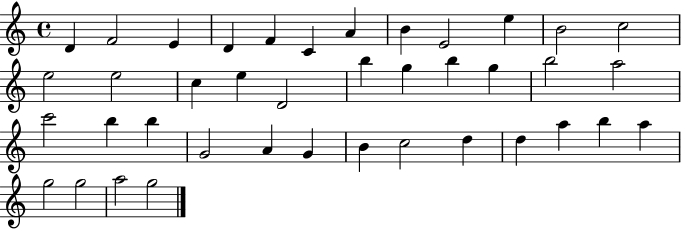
{
  \clef treble
  \time 4/4
  \defaultTimeSignature
  \key c \major
  d'4 f'2 e'4 | d'4 f'4 c'4 a'4 | b'4 e'2 e''4 | b'2 c''2 | \break e''2 e''2 | c''4 e''4 d'2 | b''4 g''4 b''4 g''4 | b''2 a''2 | \break c'''2 b''4 b''4 | g'2 a'4 g'4 | b'4 c''2 d''4 | d''4 a''4 b''4 a''4 | \break g''2 g''2 | a''2 g''2 | \bar "|."
}